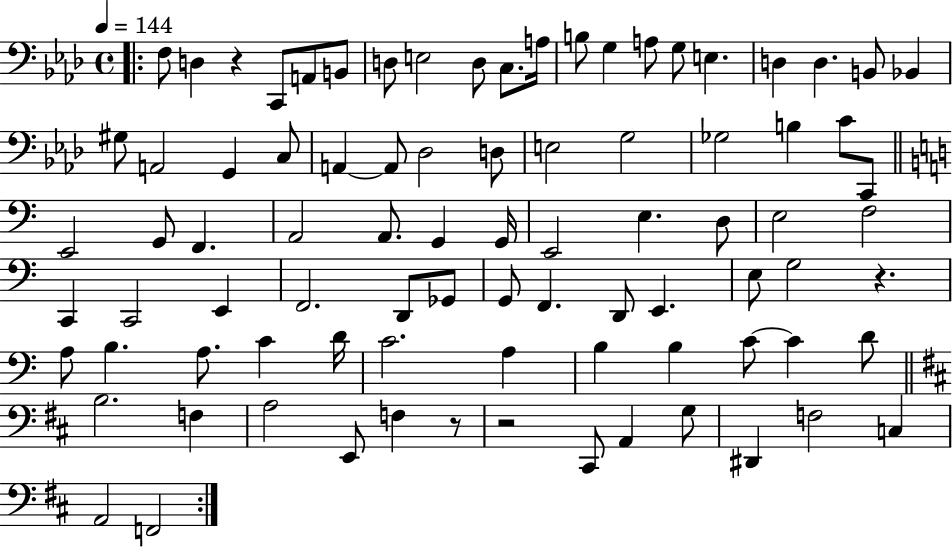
{
  \clef bass
  \time 4/4
  \defaultTimeSignature
  \key aes \major
  \tempo 4 = 144
  \repeat volta 2 { \bar ".|:" f8 d4 r4 c,8 a,8 b,8 | d8 e2 d8 c8. a16 | b8 g4 a8 g8 e4. | d4 d4. b,8 bes,4 | \break gis8 a,2 g,4 c8 | a,4~ a,8 des2 d8 | e2 g2 | ges2 b4 c'8 c,8 | \break \bar "||" \break \key a \minor e,2 g,8 f,4. | a,2 a,8. g,4 g,16 | e,2 e4. d8 | e2 f2 | \break c,4 c,2 e,4 | f,2. d,8 ges,8 | g,8 f,4. d,8 e,4. | e8 g2 r4. | \break a8 b4. a8. c'4 d'16 | c'2. a4 | b4 b4 c'8~ c'4 d'8 | \bar "||" \break \key d \major b2. f4 | a2 e,8 f4 r8 | r2 cis,8 a,4 g8 | dis,4 f2 c4 | \break a,2 f,2 | }
}